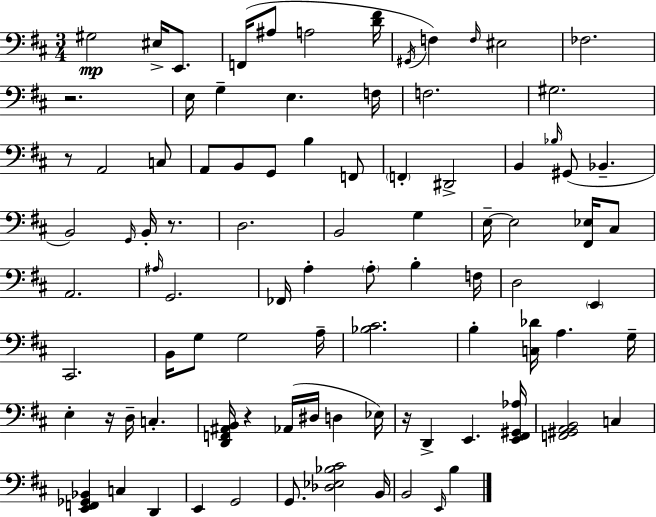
G#3/h E#3/s E2/e. F2/s A#3/e A3/h [D4,F#4]/s {G#2/s} F3/q {F3/s} E#3/h Fb3/h. R/h. E3/s G3/q E3/q. F3/s F3/h. G#3/h. R/e A2/h C3/e A2/e B2/e G2/e B3/q F2/e F2/q D#2/h B2/q {Bb3/s} G#2/e Bb2/q. B2/h {G2/s} B2/s R/e. D3/h. B2/h G3/q E3/s E3/h [F#2,Eb3]/s C#3/e A2/h. {A#3/s} G2/h. Fb2/s A3/q A3/e B3/q F3/s D3/h E2/q C#2/h. B2/s G3/e G3/h A3/s [Bb3,C#4]/h. B3/q [C3,Db4]/s A3/q. G3/s E3/q R/s D3/s C3/q. [D2,F2,A#2,B2]/s R/q Ab2/s D#3/s D3/q Eb3/s R/s D2/q E2/q. [E2,F#2,G#2,Ab3]/s [F2,G#2,A2,B2]/h C3/q [E2,F2,Gb2,Bb2]/q C3/q D2/q E2/q G2/h G2/e. [Db3,Eb3,Bb3,C#4]/h B2/s B2/h {E2/s} B3/q